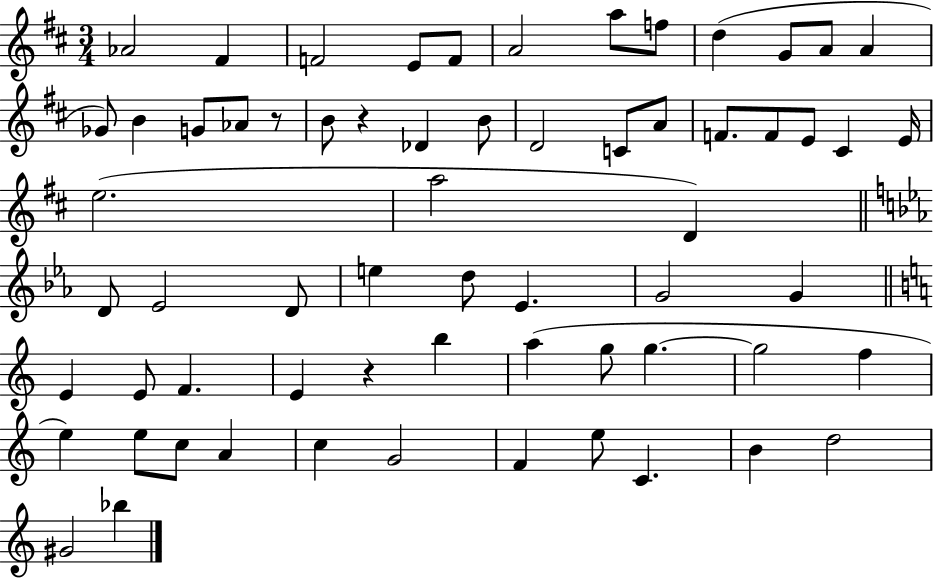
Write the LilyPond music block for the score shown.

{
  \clef treble
  \numericTimeSignature
  \time 3/4
  \key d \major
  aes'2 fis'4 | f'2 e'8 f'8 | a'2 a''8 f''8 | d''4( g'8 a'8 a'4 | \break ges'8) b'4 g'8 aes'8 r8 | b'8 r4 des'4 b'8 | d'2 c'8 a'8 | f'8. f'8 e'8 cis'4 e'16 | \break e''2.( | a''2 d'4) | \bar "||" \break \key c \minor d'8 ees'2 d'8 | e''4 d''8 ees'4. | g'2 g'4 | \bar "||" \break \key c \major e'4 e'8 f'4. | e'4 r4 b''4 | a''4( g''8 g''4.~ | g''2 f''4 | \break e''4) e''8 c''8 a'4 | c''4 g'2 | f'4 e''8 c'4. | b'4 d''2 | \break gis'2 bes''4 | \bar "|."
}